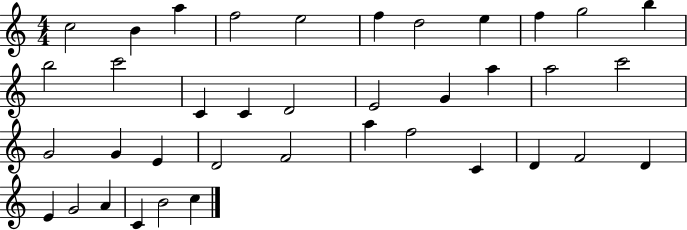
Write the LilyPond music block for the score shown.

{
  \clef treble
  \numericTimeSignature
  \time 4/4
  \key c \major
  c''2 b'4 a''4 | f''2 e''2 | f''4 d''2 e''4 | f''4 g''2 b''4 | \break b''2 c'''2 | c'4 c'4 d'2 | e'2 g'4 a''4 | a''2 c'''2 | \break g'2 g'4 e'4 | d'2 f'2 | a''4 f''2 c'4 | d'4 f'2 d'4 | \break e'4 g'2 a'4 | c'4 b'2 c''4 | \bar "|."
}